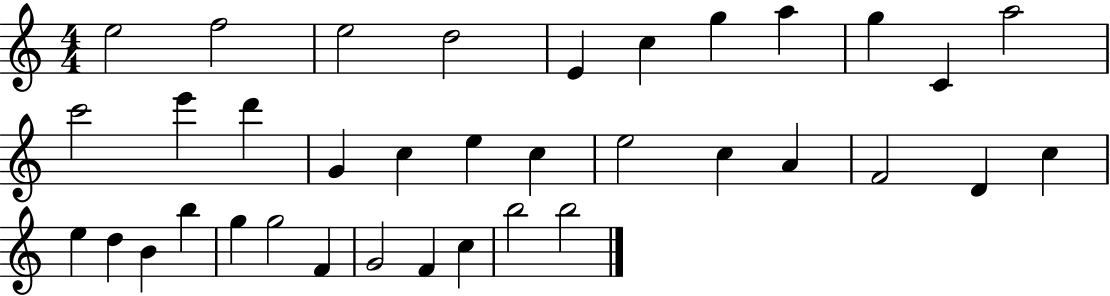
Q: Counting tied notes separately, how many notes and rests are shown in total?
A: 36